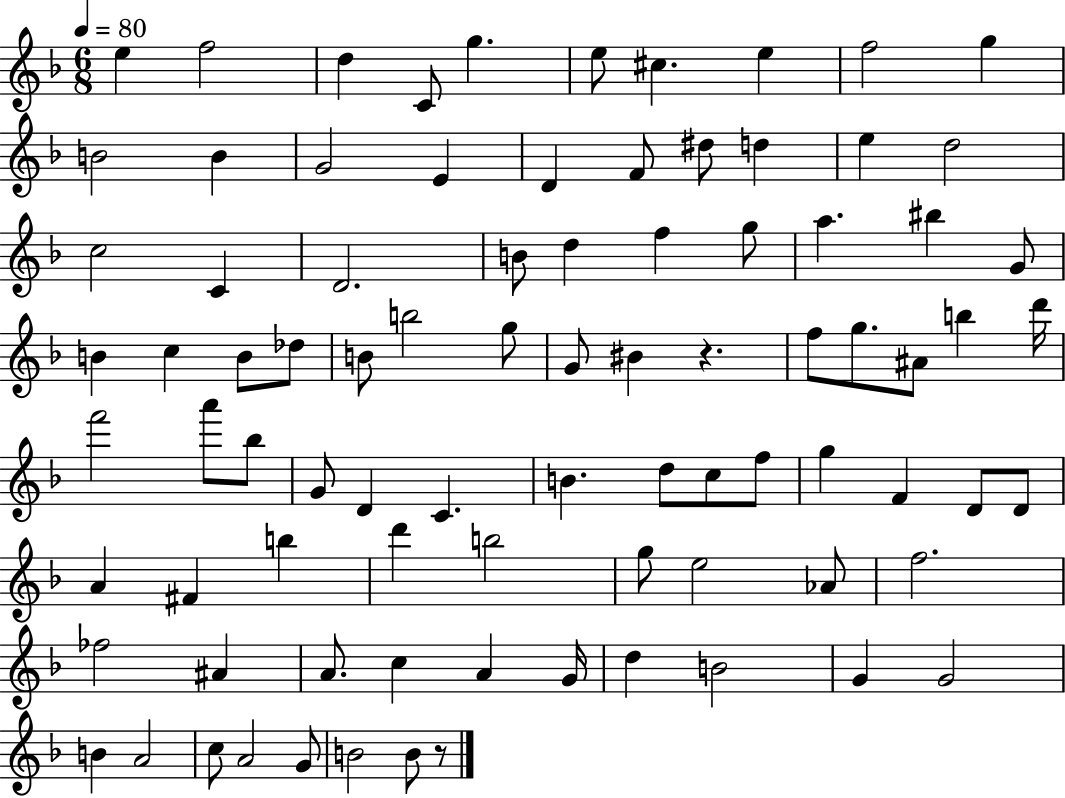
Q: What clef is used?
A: treble